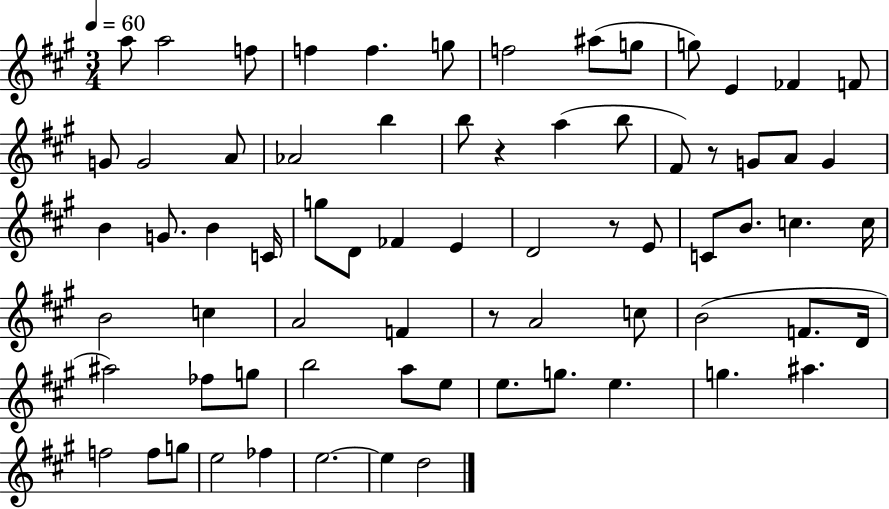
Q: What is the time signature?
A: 3/4